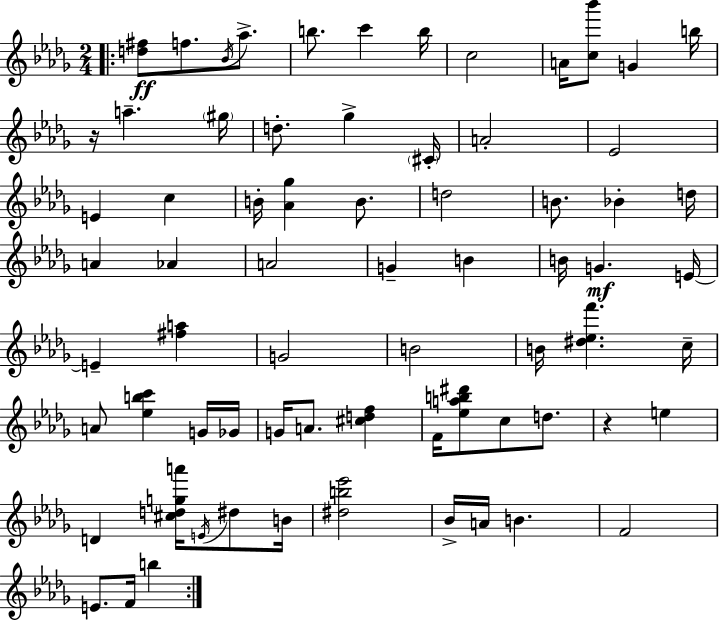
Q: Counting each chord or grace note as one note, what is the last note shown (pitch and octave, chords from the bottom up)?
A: B5